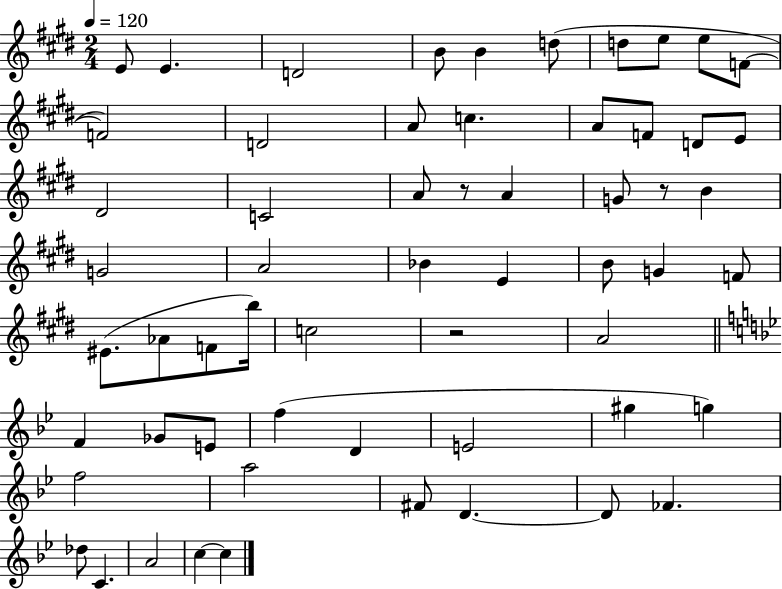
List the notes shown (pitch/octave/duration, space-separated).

E4/e E4/q. D4/h B4/e B4/q D5/e D5/e E5/e E5/e F4/e F4/h D4/h A4/e C5/q. A4/e F4/e D4/e E4/e D#4/h C4/h A4/e R/e A4/q G4/e R/e B4/q G4/h A4/h Bb4/q E4/q B4/e G4/q F4/e E#4/e. Ab4/e F4/e B5/s C5/h R/h A4/h F4/q Gb4/e E4/e F5/q D4/q E4/h G#5/q G5/q F5/h A5/h F#4/e D4/q. D4/e Fb4/q. Db5/e C4/q. A4/h C5/q C5/q